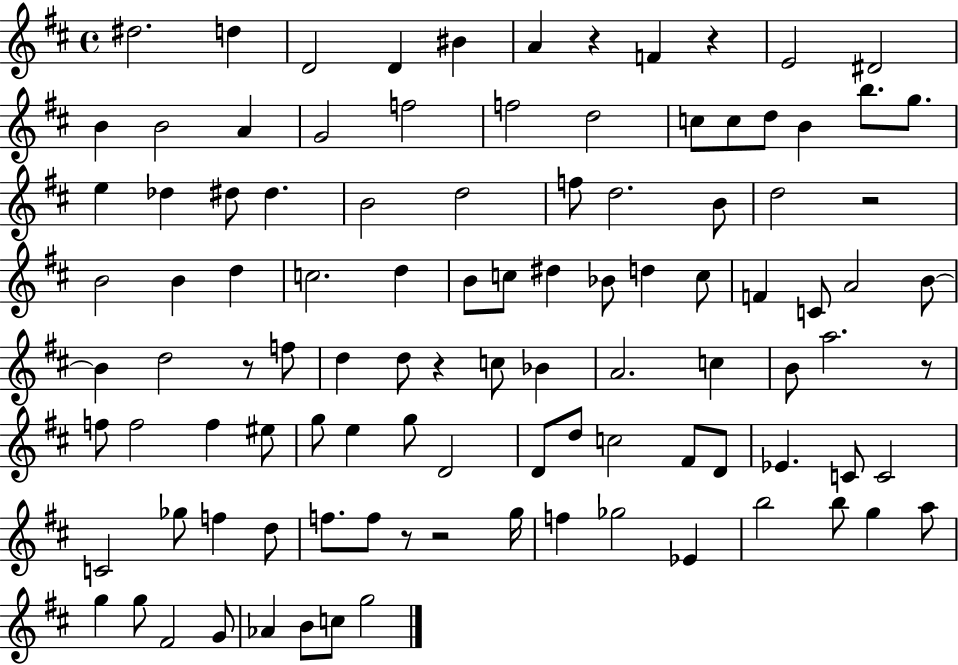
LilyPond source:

{
  \clef treble
  \time 4/4
  \defaultTimeSignature
  \key d \major
  dis''2. d''4 | d'2 d'4 bis'4 | a'4 r4 f'4 r4 | e'2 dis'2 | \break b'4 b'2 a'4 | g'2 f''2 | f''2 d''2 | c''8 c''8 d''8 b'4 b''8. g''8. | \break e''4 des''4 dis''8 dis''4. | b'2 d''2 | f''8 d''2. b'8 | d''2 r2 | \break b'2 b'4 d''4 | c''2. d''4 | b'8 c''8 dis''4 bes'8 d''4 c''8 | f'4 c'8 a'2 b'8~ | \break b'4 d''2 r8 f''8 | d''4 d''8 r4 c''8 bes'4 | a'2. c''4 | b'8 a''2. r8 | \break f''8 f''2 f''4 eis''8 | g''8 e''4 g''8 d'2 | d'8 d''8 c''2 fis'8 d'8 | ees'4. c'8 c'2 | \break c'2 ges''8 f''4 d''8 | f''8. f''8 r8 r2 g''16 | f''4 ges''2 ees'4 | b''2 b''8 g''4 a''8 | \break g''4 g''8 fis'2 g'8 | aes'4 b'8 c''8 g''2 | \bar "|."
}